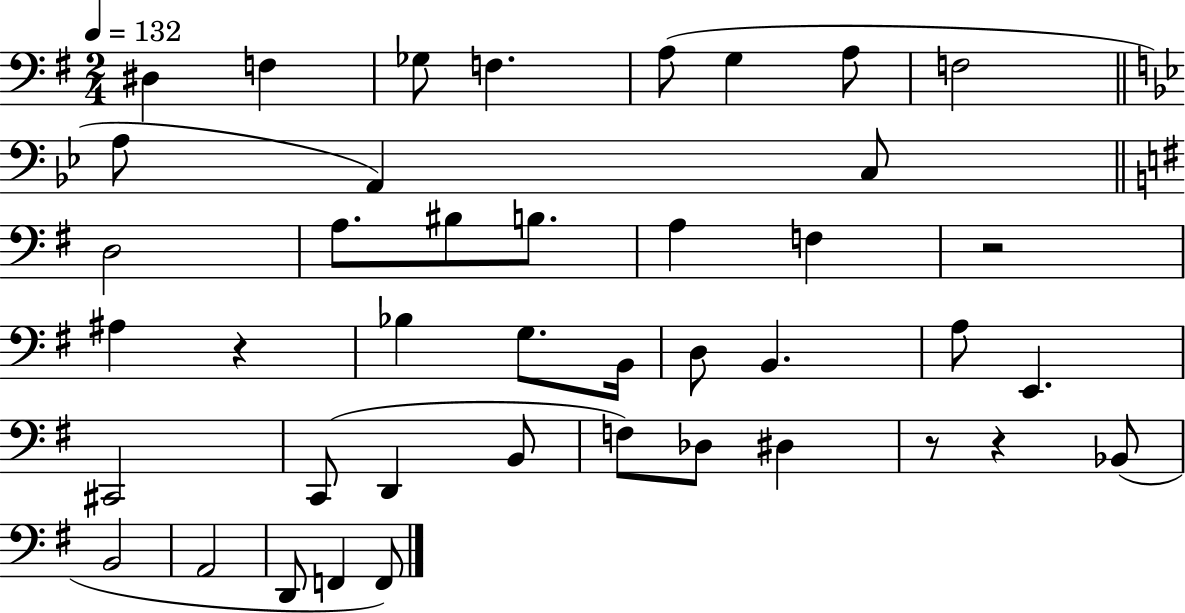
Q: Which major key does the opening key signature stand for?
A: G major